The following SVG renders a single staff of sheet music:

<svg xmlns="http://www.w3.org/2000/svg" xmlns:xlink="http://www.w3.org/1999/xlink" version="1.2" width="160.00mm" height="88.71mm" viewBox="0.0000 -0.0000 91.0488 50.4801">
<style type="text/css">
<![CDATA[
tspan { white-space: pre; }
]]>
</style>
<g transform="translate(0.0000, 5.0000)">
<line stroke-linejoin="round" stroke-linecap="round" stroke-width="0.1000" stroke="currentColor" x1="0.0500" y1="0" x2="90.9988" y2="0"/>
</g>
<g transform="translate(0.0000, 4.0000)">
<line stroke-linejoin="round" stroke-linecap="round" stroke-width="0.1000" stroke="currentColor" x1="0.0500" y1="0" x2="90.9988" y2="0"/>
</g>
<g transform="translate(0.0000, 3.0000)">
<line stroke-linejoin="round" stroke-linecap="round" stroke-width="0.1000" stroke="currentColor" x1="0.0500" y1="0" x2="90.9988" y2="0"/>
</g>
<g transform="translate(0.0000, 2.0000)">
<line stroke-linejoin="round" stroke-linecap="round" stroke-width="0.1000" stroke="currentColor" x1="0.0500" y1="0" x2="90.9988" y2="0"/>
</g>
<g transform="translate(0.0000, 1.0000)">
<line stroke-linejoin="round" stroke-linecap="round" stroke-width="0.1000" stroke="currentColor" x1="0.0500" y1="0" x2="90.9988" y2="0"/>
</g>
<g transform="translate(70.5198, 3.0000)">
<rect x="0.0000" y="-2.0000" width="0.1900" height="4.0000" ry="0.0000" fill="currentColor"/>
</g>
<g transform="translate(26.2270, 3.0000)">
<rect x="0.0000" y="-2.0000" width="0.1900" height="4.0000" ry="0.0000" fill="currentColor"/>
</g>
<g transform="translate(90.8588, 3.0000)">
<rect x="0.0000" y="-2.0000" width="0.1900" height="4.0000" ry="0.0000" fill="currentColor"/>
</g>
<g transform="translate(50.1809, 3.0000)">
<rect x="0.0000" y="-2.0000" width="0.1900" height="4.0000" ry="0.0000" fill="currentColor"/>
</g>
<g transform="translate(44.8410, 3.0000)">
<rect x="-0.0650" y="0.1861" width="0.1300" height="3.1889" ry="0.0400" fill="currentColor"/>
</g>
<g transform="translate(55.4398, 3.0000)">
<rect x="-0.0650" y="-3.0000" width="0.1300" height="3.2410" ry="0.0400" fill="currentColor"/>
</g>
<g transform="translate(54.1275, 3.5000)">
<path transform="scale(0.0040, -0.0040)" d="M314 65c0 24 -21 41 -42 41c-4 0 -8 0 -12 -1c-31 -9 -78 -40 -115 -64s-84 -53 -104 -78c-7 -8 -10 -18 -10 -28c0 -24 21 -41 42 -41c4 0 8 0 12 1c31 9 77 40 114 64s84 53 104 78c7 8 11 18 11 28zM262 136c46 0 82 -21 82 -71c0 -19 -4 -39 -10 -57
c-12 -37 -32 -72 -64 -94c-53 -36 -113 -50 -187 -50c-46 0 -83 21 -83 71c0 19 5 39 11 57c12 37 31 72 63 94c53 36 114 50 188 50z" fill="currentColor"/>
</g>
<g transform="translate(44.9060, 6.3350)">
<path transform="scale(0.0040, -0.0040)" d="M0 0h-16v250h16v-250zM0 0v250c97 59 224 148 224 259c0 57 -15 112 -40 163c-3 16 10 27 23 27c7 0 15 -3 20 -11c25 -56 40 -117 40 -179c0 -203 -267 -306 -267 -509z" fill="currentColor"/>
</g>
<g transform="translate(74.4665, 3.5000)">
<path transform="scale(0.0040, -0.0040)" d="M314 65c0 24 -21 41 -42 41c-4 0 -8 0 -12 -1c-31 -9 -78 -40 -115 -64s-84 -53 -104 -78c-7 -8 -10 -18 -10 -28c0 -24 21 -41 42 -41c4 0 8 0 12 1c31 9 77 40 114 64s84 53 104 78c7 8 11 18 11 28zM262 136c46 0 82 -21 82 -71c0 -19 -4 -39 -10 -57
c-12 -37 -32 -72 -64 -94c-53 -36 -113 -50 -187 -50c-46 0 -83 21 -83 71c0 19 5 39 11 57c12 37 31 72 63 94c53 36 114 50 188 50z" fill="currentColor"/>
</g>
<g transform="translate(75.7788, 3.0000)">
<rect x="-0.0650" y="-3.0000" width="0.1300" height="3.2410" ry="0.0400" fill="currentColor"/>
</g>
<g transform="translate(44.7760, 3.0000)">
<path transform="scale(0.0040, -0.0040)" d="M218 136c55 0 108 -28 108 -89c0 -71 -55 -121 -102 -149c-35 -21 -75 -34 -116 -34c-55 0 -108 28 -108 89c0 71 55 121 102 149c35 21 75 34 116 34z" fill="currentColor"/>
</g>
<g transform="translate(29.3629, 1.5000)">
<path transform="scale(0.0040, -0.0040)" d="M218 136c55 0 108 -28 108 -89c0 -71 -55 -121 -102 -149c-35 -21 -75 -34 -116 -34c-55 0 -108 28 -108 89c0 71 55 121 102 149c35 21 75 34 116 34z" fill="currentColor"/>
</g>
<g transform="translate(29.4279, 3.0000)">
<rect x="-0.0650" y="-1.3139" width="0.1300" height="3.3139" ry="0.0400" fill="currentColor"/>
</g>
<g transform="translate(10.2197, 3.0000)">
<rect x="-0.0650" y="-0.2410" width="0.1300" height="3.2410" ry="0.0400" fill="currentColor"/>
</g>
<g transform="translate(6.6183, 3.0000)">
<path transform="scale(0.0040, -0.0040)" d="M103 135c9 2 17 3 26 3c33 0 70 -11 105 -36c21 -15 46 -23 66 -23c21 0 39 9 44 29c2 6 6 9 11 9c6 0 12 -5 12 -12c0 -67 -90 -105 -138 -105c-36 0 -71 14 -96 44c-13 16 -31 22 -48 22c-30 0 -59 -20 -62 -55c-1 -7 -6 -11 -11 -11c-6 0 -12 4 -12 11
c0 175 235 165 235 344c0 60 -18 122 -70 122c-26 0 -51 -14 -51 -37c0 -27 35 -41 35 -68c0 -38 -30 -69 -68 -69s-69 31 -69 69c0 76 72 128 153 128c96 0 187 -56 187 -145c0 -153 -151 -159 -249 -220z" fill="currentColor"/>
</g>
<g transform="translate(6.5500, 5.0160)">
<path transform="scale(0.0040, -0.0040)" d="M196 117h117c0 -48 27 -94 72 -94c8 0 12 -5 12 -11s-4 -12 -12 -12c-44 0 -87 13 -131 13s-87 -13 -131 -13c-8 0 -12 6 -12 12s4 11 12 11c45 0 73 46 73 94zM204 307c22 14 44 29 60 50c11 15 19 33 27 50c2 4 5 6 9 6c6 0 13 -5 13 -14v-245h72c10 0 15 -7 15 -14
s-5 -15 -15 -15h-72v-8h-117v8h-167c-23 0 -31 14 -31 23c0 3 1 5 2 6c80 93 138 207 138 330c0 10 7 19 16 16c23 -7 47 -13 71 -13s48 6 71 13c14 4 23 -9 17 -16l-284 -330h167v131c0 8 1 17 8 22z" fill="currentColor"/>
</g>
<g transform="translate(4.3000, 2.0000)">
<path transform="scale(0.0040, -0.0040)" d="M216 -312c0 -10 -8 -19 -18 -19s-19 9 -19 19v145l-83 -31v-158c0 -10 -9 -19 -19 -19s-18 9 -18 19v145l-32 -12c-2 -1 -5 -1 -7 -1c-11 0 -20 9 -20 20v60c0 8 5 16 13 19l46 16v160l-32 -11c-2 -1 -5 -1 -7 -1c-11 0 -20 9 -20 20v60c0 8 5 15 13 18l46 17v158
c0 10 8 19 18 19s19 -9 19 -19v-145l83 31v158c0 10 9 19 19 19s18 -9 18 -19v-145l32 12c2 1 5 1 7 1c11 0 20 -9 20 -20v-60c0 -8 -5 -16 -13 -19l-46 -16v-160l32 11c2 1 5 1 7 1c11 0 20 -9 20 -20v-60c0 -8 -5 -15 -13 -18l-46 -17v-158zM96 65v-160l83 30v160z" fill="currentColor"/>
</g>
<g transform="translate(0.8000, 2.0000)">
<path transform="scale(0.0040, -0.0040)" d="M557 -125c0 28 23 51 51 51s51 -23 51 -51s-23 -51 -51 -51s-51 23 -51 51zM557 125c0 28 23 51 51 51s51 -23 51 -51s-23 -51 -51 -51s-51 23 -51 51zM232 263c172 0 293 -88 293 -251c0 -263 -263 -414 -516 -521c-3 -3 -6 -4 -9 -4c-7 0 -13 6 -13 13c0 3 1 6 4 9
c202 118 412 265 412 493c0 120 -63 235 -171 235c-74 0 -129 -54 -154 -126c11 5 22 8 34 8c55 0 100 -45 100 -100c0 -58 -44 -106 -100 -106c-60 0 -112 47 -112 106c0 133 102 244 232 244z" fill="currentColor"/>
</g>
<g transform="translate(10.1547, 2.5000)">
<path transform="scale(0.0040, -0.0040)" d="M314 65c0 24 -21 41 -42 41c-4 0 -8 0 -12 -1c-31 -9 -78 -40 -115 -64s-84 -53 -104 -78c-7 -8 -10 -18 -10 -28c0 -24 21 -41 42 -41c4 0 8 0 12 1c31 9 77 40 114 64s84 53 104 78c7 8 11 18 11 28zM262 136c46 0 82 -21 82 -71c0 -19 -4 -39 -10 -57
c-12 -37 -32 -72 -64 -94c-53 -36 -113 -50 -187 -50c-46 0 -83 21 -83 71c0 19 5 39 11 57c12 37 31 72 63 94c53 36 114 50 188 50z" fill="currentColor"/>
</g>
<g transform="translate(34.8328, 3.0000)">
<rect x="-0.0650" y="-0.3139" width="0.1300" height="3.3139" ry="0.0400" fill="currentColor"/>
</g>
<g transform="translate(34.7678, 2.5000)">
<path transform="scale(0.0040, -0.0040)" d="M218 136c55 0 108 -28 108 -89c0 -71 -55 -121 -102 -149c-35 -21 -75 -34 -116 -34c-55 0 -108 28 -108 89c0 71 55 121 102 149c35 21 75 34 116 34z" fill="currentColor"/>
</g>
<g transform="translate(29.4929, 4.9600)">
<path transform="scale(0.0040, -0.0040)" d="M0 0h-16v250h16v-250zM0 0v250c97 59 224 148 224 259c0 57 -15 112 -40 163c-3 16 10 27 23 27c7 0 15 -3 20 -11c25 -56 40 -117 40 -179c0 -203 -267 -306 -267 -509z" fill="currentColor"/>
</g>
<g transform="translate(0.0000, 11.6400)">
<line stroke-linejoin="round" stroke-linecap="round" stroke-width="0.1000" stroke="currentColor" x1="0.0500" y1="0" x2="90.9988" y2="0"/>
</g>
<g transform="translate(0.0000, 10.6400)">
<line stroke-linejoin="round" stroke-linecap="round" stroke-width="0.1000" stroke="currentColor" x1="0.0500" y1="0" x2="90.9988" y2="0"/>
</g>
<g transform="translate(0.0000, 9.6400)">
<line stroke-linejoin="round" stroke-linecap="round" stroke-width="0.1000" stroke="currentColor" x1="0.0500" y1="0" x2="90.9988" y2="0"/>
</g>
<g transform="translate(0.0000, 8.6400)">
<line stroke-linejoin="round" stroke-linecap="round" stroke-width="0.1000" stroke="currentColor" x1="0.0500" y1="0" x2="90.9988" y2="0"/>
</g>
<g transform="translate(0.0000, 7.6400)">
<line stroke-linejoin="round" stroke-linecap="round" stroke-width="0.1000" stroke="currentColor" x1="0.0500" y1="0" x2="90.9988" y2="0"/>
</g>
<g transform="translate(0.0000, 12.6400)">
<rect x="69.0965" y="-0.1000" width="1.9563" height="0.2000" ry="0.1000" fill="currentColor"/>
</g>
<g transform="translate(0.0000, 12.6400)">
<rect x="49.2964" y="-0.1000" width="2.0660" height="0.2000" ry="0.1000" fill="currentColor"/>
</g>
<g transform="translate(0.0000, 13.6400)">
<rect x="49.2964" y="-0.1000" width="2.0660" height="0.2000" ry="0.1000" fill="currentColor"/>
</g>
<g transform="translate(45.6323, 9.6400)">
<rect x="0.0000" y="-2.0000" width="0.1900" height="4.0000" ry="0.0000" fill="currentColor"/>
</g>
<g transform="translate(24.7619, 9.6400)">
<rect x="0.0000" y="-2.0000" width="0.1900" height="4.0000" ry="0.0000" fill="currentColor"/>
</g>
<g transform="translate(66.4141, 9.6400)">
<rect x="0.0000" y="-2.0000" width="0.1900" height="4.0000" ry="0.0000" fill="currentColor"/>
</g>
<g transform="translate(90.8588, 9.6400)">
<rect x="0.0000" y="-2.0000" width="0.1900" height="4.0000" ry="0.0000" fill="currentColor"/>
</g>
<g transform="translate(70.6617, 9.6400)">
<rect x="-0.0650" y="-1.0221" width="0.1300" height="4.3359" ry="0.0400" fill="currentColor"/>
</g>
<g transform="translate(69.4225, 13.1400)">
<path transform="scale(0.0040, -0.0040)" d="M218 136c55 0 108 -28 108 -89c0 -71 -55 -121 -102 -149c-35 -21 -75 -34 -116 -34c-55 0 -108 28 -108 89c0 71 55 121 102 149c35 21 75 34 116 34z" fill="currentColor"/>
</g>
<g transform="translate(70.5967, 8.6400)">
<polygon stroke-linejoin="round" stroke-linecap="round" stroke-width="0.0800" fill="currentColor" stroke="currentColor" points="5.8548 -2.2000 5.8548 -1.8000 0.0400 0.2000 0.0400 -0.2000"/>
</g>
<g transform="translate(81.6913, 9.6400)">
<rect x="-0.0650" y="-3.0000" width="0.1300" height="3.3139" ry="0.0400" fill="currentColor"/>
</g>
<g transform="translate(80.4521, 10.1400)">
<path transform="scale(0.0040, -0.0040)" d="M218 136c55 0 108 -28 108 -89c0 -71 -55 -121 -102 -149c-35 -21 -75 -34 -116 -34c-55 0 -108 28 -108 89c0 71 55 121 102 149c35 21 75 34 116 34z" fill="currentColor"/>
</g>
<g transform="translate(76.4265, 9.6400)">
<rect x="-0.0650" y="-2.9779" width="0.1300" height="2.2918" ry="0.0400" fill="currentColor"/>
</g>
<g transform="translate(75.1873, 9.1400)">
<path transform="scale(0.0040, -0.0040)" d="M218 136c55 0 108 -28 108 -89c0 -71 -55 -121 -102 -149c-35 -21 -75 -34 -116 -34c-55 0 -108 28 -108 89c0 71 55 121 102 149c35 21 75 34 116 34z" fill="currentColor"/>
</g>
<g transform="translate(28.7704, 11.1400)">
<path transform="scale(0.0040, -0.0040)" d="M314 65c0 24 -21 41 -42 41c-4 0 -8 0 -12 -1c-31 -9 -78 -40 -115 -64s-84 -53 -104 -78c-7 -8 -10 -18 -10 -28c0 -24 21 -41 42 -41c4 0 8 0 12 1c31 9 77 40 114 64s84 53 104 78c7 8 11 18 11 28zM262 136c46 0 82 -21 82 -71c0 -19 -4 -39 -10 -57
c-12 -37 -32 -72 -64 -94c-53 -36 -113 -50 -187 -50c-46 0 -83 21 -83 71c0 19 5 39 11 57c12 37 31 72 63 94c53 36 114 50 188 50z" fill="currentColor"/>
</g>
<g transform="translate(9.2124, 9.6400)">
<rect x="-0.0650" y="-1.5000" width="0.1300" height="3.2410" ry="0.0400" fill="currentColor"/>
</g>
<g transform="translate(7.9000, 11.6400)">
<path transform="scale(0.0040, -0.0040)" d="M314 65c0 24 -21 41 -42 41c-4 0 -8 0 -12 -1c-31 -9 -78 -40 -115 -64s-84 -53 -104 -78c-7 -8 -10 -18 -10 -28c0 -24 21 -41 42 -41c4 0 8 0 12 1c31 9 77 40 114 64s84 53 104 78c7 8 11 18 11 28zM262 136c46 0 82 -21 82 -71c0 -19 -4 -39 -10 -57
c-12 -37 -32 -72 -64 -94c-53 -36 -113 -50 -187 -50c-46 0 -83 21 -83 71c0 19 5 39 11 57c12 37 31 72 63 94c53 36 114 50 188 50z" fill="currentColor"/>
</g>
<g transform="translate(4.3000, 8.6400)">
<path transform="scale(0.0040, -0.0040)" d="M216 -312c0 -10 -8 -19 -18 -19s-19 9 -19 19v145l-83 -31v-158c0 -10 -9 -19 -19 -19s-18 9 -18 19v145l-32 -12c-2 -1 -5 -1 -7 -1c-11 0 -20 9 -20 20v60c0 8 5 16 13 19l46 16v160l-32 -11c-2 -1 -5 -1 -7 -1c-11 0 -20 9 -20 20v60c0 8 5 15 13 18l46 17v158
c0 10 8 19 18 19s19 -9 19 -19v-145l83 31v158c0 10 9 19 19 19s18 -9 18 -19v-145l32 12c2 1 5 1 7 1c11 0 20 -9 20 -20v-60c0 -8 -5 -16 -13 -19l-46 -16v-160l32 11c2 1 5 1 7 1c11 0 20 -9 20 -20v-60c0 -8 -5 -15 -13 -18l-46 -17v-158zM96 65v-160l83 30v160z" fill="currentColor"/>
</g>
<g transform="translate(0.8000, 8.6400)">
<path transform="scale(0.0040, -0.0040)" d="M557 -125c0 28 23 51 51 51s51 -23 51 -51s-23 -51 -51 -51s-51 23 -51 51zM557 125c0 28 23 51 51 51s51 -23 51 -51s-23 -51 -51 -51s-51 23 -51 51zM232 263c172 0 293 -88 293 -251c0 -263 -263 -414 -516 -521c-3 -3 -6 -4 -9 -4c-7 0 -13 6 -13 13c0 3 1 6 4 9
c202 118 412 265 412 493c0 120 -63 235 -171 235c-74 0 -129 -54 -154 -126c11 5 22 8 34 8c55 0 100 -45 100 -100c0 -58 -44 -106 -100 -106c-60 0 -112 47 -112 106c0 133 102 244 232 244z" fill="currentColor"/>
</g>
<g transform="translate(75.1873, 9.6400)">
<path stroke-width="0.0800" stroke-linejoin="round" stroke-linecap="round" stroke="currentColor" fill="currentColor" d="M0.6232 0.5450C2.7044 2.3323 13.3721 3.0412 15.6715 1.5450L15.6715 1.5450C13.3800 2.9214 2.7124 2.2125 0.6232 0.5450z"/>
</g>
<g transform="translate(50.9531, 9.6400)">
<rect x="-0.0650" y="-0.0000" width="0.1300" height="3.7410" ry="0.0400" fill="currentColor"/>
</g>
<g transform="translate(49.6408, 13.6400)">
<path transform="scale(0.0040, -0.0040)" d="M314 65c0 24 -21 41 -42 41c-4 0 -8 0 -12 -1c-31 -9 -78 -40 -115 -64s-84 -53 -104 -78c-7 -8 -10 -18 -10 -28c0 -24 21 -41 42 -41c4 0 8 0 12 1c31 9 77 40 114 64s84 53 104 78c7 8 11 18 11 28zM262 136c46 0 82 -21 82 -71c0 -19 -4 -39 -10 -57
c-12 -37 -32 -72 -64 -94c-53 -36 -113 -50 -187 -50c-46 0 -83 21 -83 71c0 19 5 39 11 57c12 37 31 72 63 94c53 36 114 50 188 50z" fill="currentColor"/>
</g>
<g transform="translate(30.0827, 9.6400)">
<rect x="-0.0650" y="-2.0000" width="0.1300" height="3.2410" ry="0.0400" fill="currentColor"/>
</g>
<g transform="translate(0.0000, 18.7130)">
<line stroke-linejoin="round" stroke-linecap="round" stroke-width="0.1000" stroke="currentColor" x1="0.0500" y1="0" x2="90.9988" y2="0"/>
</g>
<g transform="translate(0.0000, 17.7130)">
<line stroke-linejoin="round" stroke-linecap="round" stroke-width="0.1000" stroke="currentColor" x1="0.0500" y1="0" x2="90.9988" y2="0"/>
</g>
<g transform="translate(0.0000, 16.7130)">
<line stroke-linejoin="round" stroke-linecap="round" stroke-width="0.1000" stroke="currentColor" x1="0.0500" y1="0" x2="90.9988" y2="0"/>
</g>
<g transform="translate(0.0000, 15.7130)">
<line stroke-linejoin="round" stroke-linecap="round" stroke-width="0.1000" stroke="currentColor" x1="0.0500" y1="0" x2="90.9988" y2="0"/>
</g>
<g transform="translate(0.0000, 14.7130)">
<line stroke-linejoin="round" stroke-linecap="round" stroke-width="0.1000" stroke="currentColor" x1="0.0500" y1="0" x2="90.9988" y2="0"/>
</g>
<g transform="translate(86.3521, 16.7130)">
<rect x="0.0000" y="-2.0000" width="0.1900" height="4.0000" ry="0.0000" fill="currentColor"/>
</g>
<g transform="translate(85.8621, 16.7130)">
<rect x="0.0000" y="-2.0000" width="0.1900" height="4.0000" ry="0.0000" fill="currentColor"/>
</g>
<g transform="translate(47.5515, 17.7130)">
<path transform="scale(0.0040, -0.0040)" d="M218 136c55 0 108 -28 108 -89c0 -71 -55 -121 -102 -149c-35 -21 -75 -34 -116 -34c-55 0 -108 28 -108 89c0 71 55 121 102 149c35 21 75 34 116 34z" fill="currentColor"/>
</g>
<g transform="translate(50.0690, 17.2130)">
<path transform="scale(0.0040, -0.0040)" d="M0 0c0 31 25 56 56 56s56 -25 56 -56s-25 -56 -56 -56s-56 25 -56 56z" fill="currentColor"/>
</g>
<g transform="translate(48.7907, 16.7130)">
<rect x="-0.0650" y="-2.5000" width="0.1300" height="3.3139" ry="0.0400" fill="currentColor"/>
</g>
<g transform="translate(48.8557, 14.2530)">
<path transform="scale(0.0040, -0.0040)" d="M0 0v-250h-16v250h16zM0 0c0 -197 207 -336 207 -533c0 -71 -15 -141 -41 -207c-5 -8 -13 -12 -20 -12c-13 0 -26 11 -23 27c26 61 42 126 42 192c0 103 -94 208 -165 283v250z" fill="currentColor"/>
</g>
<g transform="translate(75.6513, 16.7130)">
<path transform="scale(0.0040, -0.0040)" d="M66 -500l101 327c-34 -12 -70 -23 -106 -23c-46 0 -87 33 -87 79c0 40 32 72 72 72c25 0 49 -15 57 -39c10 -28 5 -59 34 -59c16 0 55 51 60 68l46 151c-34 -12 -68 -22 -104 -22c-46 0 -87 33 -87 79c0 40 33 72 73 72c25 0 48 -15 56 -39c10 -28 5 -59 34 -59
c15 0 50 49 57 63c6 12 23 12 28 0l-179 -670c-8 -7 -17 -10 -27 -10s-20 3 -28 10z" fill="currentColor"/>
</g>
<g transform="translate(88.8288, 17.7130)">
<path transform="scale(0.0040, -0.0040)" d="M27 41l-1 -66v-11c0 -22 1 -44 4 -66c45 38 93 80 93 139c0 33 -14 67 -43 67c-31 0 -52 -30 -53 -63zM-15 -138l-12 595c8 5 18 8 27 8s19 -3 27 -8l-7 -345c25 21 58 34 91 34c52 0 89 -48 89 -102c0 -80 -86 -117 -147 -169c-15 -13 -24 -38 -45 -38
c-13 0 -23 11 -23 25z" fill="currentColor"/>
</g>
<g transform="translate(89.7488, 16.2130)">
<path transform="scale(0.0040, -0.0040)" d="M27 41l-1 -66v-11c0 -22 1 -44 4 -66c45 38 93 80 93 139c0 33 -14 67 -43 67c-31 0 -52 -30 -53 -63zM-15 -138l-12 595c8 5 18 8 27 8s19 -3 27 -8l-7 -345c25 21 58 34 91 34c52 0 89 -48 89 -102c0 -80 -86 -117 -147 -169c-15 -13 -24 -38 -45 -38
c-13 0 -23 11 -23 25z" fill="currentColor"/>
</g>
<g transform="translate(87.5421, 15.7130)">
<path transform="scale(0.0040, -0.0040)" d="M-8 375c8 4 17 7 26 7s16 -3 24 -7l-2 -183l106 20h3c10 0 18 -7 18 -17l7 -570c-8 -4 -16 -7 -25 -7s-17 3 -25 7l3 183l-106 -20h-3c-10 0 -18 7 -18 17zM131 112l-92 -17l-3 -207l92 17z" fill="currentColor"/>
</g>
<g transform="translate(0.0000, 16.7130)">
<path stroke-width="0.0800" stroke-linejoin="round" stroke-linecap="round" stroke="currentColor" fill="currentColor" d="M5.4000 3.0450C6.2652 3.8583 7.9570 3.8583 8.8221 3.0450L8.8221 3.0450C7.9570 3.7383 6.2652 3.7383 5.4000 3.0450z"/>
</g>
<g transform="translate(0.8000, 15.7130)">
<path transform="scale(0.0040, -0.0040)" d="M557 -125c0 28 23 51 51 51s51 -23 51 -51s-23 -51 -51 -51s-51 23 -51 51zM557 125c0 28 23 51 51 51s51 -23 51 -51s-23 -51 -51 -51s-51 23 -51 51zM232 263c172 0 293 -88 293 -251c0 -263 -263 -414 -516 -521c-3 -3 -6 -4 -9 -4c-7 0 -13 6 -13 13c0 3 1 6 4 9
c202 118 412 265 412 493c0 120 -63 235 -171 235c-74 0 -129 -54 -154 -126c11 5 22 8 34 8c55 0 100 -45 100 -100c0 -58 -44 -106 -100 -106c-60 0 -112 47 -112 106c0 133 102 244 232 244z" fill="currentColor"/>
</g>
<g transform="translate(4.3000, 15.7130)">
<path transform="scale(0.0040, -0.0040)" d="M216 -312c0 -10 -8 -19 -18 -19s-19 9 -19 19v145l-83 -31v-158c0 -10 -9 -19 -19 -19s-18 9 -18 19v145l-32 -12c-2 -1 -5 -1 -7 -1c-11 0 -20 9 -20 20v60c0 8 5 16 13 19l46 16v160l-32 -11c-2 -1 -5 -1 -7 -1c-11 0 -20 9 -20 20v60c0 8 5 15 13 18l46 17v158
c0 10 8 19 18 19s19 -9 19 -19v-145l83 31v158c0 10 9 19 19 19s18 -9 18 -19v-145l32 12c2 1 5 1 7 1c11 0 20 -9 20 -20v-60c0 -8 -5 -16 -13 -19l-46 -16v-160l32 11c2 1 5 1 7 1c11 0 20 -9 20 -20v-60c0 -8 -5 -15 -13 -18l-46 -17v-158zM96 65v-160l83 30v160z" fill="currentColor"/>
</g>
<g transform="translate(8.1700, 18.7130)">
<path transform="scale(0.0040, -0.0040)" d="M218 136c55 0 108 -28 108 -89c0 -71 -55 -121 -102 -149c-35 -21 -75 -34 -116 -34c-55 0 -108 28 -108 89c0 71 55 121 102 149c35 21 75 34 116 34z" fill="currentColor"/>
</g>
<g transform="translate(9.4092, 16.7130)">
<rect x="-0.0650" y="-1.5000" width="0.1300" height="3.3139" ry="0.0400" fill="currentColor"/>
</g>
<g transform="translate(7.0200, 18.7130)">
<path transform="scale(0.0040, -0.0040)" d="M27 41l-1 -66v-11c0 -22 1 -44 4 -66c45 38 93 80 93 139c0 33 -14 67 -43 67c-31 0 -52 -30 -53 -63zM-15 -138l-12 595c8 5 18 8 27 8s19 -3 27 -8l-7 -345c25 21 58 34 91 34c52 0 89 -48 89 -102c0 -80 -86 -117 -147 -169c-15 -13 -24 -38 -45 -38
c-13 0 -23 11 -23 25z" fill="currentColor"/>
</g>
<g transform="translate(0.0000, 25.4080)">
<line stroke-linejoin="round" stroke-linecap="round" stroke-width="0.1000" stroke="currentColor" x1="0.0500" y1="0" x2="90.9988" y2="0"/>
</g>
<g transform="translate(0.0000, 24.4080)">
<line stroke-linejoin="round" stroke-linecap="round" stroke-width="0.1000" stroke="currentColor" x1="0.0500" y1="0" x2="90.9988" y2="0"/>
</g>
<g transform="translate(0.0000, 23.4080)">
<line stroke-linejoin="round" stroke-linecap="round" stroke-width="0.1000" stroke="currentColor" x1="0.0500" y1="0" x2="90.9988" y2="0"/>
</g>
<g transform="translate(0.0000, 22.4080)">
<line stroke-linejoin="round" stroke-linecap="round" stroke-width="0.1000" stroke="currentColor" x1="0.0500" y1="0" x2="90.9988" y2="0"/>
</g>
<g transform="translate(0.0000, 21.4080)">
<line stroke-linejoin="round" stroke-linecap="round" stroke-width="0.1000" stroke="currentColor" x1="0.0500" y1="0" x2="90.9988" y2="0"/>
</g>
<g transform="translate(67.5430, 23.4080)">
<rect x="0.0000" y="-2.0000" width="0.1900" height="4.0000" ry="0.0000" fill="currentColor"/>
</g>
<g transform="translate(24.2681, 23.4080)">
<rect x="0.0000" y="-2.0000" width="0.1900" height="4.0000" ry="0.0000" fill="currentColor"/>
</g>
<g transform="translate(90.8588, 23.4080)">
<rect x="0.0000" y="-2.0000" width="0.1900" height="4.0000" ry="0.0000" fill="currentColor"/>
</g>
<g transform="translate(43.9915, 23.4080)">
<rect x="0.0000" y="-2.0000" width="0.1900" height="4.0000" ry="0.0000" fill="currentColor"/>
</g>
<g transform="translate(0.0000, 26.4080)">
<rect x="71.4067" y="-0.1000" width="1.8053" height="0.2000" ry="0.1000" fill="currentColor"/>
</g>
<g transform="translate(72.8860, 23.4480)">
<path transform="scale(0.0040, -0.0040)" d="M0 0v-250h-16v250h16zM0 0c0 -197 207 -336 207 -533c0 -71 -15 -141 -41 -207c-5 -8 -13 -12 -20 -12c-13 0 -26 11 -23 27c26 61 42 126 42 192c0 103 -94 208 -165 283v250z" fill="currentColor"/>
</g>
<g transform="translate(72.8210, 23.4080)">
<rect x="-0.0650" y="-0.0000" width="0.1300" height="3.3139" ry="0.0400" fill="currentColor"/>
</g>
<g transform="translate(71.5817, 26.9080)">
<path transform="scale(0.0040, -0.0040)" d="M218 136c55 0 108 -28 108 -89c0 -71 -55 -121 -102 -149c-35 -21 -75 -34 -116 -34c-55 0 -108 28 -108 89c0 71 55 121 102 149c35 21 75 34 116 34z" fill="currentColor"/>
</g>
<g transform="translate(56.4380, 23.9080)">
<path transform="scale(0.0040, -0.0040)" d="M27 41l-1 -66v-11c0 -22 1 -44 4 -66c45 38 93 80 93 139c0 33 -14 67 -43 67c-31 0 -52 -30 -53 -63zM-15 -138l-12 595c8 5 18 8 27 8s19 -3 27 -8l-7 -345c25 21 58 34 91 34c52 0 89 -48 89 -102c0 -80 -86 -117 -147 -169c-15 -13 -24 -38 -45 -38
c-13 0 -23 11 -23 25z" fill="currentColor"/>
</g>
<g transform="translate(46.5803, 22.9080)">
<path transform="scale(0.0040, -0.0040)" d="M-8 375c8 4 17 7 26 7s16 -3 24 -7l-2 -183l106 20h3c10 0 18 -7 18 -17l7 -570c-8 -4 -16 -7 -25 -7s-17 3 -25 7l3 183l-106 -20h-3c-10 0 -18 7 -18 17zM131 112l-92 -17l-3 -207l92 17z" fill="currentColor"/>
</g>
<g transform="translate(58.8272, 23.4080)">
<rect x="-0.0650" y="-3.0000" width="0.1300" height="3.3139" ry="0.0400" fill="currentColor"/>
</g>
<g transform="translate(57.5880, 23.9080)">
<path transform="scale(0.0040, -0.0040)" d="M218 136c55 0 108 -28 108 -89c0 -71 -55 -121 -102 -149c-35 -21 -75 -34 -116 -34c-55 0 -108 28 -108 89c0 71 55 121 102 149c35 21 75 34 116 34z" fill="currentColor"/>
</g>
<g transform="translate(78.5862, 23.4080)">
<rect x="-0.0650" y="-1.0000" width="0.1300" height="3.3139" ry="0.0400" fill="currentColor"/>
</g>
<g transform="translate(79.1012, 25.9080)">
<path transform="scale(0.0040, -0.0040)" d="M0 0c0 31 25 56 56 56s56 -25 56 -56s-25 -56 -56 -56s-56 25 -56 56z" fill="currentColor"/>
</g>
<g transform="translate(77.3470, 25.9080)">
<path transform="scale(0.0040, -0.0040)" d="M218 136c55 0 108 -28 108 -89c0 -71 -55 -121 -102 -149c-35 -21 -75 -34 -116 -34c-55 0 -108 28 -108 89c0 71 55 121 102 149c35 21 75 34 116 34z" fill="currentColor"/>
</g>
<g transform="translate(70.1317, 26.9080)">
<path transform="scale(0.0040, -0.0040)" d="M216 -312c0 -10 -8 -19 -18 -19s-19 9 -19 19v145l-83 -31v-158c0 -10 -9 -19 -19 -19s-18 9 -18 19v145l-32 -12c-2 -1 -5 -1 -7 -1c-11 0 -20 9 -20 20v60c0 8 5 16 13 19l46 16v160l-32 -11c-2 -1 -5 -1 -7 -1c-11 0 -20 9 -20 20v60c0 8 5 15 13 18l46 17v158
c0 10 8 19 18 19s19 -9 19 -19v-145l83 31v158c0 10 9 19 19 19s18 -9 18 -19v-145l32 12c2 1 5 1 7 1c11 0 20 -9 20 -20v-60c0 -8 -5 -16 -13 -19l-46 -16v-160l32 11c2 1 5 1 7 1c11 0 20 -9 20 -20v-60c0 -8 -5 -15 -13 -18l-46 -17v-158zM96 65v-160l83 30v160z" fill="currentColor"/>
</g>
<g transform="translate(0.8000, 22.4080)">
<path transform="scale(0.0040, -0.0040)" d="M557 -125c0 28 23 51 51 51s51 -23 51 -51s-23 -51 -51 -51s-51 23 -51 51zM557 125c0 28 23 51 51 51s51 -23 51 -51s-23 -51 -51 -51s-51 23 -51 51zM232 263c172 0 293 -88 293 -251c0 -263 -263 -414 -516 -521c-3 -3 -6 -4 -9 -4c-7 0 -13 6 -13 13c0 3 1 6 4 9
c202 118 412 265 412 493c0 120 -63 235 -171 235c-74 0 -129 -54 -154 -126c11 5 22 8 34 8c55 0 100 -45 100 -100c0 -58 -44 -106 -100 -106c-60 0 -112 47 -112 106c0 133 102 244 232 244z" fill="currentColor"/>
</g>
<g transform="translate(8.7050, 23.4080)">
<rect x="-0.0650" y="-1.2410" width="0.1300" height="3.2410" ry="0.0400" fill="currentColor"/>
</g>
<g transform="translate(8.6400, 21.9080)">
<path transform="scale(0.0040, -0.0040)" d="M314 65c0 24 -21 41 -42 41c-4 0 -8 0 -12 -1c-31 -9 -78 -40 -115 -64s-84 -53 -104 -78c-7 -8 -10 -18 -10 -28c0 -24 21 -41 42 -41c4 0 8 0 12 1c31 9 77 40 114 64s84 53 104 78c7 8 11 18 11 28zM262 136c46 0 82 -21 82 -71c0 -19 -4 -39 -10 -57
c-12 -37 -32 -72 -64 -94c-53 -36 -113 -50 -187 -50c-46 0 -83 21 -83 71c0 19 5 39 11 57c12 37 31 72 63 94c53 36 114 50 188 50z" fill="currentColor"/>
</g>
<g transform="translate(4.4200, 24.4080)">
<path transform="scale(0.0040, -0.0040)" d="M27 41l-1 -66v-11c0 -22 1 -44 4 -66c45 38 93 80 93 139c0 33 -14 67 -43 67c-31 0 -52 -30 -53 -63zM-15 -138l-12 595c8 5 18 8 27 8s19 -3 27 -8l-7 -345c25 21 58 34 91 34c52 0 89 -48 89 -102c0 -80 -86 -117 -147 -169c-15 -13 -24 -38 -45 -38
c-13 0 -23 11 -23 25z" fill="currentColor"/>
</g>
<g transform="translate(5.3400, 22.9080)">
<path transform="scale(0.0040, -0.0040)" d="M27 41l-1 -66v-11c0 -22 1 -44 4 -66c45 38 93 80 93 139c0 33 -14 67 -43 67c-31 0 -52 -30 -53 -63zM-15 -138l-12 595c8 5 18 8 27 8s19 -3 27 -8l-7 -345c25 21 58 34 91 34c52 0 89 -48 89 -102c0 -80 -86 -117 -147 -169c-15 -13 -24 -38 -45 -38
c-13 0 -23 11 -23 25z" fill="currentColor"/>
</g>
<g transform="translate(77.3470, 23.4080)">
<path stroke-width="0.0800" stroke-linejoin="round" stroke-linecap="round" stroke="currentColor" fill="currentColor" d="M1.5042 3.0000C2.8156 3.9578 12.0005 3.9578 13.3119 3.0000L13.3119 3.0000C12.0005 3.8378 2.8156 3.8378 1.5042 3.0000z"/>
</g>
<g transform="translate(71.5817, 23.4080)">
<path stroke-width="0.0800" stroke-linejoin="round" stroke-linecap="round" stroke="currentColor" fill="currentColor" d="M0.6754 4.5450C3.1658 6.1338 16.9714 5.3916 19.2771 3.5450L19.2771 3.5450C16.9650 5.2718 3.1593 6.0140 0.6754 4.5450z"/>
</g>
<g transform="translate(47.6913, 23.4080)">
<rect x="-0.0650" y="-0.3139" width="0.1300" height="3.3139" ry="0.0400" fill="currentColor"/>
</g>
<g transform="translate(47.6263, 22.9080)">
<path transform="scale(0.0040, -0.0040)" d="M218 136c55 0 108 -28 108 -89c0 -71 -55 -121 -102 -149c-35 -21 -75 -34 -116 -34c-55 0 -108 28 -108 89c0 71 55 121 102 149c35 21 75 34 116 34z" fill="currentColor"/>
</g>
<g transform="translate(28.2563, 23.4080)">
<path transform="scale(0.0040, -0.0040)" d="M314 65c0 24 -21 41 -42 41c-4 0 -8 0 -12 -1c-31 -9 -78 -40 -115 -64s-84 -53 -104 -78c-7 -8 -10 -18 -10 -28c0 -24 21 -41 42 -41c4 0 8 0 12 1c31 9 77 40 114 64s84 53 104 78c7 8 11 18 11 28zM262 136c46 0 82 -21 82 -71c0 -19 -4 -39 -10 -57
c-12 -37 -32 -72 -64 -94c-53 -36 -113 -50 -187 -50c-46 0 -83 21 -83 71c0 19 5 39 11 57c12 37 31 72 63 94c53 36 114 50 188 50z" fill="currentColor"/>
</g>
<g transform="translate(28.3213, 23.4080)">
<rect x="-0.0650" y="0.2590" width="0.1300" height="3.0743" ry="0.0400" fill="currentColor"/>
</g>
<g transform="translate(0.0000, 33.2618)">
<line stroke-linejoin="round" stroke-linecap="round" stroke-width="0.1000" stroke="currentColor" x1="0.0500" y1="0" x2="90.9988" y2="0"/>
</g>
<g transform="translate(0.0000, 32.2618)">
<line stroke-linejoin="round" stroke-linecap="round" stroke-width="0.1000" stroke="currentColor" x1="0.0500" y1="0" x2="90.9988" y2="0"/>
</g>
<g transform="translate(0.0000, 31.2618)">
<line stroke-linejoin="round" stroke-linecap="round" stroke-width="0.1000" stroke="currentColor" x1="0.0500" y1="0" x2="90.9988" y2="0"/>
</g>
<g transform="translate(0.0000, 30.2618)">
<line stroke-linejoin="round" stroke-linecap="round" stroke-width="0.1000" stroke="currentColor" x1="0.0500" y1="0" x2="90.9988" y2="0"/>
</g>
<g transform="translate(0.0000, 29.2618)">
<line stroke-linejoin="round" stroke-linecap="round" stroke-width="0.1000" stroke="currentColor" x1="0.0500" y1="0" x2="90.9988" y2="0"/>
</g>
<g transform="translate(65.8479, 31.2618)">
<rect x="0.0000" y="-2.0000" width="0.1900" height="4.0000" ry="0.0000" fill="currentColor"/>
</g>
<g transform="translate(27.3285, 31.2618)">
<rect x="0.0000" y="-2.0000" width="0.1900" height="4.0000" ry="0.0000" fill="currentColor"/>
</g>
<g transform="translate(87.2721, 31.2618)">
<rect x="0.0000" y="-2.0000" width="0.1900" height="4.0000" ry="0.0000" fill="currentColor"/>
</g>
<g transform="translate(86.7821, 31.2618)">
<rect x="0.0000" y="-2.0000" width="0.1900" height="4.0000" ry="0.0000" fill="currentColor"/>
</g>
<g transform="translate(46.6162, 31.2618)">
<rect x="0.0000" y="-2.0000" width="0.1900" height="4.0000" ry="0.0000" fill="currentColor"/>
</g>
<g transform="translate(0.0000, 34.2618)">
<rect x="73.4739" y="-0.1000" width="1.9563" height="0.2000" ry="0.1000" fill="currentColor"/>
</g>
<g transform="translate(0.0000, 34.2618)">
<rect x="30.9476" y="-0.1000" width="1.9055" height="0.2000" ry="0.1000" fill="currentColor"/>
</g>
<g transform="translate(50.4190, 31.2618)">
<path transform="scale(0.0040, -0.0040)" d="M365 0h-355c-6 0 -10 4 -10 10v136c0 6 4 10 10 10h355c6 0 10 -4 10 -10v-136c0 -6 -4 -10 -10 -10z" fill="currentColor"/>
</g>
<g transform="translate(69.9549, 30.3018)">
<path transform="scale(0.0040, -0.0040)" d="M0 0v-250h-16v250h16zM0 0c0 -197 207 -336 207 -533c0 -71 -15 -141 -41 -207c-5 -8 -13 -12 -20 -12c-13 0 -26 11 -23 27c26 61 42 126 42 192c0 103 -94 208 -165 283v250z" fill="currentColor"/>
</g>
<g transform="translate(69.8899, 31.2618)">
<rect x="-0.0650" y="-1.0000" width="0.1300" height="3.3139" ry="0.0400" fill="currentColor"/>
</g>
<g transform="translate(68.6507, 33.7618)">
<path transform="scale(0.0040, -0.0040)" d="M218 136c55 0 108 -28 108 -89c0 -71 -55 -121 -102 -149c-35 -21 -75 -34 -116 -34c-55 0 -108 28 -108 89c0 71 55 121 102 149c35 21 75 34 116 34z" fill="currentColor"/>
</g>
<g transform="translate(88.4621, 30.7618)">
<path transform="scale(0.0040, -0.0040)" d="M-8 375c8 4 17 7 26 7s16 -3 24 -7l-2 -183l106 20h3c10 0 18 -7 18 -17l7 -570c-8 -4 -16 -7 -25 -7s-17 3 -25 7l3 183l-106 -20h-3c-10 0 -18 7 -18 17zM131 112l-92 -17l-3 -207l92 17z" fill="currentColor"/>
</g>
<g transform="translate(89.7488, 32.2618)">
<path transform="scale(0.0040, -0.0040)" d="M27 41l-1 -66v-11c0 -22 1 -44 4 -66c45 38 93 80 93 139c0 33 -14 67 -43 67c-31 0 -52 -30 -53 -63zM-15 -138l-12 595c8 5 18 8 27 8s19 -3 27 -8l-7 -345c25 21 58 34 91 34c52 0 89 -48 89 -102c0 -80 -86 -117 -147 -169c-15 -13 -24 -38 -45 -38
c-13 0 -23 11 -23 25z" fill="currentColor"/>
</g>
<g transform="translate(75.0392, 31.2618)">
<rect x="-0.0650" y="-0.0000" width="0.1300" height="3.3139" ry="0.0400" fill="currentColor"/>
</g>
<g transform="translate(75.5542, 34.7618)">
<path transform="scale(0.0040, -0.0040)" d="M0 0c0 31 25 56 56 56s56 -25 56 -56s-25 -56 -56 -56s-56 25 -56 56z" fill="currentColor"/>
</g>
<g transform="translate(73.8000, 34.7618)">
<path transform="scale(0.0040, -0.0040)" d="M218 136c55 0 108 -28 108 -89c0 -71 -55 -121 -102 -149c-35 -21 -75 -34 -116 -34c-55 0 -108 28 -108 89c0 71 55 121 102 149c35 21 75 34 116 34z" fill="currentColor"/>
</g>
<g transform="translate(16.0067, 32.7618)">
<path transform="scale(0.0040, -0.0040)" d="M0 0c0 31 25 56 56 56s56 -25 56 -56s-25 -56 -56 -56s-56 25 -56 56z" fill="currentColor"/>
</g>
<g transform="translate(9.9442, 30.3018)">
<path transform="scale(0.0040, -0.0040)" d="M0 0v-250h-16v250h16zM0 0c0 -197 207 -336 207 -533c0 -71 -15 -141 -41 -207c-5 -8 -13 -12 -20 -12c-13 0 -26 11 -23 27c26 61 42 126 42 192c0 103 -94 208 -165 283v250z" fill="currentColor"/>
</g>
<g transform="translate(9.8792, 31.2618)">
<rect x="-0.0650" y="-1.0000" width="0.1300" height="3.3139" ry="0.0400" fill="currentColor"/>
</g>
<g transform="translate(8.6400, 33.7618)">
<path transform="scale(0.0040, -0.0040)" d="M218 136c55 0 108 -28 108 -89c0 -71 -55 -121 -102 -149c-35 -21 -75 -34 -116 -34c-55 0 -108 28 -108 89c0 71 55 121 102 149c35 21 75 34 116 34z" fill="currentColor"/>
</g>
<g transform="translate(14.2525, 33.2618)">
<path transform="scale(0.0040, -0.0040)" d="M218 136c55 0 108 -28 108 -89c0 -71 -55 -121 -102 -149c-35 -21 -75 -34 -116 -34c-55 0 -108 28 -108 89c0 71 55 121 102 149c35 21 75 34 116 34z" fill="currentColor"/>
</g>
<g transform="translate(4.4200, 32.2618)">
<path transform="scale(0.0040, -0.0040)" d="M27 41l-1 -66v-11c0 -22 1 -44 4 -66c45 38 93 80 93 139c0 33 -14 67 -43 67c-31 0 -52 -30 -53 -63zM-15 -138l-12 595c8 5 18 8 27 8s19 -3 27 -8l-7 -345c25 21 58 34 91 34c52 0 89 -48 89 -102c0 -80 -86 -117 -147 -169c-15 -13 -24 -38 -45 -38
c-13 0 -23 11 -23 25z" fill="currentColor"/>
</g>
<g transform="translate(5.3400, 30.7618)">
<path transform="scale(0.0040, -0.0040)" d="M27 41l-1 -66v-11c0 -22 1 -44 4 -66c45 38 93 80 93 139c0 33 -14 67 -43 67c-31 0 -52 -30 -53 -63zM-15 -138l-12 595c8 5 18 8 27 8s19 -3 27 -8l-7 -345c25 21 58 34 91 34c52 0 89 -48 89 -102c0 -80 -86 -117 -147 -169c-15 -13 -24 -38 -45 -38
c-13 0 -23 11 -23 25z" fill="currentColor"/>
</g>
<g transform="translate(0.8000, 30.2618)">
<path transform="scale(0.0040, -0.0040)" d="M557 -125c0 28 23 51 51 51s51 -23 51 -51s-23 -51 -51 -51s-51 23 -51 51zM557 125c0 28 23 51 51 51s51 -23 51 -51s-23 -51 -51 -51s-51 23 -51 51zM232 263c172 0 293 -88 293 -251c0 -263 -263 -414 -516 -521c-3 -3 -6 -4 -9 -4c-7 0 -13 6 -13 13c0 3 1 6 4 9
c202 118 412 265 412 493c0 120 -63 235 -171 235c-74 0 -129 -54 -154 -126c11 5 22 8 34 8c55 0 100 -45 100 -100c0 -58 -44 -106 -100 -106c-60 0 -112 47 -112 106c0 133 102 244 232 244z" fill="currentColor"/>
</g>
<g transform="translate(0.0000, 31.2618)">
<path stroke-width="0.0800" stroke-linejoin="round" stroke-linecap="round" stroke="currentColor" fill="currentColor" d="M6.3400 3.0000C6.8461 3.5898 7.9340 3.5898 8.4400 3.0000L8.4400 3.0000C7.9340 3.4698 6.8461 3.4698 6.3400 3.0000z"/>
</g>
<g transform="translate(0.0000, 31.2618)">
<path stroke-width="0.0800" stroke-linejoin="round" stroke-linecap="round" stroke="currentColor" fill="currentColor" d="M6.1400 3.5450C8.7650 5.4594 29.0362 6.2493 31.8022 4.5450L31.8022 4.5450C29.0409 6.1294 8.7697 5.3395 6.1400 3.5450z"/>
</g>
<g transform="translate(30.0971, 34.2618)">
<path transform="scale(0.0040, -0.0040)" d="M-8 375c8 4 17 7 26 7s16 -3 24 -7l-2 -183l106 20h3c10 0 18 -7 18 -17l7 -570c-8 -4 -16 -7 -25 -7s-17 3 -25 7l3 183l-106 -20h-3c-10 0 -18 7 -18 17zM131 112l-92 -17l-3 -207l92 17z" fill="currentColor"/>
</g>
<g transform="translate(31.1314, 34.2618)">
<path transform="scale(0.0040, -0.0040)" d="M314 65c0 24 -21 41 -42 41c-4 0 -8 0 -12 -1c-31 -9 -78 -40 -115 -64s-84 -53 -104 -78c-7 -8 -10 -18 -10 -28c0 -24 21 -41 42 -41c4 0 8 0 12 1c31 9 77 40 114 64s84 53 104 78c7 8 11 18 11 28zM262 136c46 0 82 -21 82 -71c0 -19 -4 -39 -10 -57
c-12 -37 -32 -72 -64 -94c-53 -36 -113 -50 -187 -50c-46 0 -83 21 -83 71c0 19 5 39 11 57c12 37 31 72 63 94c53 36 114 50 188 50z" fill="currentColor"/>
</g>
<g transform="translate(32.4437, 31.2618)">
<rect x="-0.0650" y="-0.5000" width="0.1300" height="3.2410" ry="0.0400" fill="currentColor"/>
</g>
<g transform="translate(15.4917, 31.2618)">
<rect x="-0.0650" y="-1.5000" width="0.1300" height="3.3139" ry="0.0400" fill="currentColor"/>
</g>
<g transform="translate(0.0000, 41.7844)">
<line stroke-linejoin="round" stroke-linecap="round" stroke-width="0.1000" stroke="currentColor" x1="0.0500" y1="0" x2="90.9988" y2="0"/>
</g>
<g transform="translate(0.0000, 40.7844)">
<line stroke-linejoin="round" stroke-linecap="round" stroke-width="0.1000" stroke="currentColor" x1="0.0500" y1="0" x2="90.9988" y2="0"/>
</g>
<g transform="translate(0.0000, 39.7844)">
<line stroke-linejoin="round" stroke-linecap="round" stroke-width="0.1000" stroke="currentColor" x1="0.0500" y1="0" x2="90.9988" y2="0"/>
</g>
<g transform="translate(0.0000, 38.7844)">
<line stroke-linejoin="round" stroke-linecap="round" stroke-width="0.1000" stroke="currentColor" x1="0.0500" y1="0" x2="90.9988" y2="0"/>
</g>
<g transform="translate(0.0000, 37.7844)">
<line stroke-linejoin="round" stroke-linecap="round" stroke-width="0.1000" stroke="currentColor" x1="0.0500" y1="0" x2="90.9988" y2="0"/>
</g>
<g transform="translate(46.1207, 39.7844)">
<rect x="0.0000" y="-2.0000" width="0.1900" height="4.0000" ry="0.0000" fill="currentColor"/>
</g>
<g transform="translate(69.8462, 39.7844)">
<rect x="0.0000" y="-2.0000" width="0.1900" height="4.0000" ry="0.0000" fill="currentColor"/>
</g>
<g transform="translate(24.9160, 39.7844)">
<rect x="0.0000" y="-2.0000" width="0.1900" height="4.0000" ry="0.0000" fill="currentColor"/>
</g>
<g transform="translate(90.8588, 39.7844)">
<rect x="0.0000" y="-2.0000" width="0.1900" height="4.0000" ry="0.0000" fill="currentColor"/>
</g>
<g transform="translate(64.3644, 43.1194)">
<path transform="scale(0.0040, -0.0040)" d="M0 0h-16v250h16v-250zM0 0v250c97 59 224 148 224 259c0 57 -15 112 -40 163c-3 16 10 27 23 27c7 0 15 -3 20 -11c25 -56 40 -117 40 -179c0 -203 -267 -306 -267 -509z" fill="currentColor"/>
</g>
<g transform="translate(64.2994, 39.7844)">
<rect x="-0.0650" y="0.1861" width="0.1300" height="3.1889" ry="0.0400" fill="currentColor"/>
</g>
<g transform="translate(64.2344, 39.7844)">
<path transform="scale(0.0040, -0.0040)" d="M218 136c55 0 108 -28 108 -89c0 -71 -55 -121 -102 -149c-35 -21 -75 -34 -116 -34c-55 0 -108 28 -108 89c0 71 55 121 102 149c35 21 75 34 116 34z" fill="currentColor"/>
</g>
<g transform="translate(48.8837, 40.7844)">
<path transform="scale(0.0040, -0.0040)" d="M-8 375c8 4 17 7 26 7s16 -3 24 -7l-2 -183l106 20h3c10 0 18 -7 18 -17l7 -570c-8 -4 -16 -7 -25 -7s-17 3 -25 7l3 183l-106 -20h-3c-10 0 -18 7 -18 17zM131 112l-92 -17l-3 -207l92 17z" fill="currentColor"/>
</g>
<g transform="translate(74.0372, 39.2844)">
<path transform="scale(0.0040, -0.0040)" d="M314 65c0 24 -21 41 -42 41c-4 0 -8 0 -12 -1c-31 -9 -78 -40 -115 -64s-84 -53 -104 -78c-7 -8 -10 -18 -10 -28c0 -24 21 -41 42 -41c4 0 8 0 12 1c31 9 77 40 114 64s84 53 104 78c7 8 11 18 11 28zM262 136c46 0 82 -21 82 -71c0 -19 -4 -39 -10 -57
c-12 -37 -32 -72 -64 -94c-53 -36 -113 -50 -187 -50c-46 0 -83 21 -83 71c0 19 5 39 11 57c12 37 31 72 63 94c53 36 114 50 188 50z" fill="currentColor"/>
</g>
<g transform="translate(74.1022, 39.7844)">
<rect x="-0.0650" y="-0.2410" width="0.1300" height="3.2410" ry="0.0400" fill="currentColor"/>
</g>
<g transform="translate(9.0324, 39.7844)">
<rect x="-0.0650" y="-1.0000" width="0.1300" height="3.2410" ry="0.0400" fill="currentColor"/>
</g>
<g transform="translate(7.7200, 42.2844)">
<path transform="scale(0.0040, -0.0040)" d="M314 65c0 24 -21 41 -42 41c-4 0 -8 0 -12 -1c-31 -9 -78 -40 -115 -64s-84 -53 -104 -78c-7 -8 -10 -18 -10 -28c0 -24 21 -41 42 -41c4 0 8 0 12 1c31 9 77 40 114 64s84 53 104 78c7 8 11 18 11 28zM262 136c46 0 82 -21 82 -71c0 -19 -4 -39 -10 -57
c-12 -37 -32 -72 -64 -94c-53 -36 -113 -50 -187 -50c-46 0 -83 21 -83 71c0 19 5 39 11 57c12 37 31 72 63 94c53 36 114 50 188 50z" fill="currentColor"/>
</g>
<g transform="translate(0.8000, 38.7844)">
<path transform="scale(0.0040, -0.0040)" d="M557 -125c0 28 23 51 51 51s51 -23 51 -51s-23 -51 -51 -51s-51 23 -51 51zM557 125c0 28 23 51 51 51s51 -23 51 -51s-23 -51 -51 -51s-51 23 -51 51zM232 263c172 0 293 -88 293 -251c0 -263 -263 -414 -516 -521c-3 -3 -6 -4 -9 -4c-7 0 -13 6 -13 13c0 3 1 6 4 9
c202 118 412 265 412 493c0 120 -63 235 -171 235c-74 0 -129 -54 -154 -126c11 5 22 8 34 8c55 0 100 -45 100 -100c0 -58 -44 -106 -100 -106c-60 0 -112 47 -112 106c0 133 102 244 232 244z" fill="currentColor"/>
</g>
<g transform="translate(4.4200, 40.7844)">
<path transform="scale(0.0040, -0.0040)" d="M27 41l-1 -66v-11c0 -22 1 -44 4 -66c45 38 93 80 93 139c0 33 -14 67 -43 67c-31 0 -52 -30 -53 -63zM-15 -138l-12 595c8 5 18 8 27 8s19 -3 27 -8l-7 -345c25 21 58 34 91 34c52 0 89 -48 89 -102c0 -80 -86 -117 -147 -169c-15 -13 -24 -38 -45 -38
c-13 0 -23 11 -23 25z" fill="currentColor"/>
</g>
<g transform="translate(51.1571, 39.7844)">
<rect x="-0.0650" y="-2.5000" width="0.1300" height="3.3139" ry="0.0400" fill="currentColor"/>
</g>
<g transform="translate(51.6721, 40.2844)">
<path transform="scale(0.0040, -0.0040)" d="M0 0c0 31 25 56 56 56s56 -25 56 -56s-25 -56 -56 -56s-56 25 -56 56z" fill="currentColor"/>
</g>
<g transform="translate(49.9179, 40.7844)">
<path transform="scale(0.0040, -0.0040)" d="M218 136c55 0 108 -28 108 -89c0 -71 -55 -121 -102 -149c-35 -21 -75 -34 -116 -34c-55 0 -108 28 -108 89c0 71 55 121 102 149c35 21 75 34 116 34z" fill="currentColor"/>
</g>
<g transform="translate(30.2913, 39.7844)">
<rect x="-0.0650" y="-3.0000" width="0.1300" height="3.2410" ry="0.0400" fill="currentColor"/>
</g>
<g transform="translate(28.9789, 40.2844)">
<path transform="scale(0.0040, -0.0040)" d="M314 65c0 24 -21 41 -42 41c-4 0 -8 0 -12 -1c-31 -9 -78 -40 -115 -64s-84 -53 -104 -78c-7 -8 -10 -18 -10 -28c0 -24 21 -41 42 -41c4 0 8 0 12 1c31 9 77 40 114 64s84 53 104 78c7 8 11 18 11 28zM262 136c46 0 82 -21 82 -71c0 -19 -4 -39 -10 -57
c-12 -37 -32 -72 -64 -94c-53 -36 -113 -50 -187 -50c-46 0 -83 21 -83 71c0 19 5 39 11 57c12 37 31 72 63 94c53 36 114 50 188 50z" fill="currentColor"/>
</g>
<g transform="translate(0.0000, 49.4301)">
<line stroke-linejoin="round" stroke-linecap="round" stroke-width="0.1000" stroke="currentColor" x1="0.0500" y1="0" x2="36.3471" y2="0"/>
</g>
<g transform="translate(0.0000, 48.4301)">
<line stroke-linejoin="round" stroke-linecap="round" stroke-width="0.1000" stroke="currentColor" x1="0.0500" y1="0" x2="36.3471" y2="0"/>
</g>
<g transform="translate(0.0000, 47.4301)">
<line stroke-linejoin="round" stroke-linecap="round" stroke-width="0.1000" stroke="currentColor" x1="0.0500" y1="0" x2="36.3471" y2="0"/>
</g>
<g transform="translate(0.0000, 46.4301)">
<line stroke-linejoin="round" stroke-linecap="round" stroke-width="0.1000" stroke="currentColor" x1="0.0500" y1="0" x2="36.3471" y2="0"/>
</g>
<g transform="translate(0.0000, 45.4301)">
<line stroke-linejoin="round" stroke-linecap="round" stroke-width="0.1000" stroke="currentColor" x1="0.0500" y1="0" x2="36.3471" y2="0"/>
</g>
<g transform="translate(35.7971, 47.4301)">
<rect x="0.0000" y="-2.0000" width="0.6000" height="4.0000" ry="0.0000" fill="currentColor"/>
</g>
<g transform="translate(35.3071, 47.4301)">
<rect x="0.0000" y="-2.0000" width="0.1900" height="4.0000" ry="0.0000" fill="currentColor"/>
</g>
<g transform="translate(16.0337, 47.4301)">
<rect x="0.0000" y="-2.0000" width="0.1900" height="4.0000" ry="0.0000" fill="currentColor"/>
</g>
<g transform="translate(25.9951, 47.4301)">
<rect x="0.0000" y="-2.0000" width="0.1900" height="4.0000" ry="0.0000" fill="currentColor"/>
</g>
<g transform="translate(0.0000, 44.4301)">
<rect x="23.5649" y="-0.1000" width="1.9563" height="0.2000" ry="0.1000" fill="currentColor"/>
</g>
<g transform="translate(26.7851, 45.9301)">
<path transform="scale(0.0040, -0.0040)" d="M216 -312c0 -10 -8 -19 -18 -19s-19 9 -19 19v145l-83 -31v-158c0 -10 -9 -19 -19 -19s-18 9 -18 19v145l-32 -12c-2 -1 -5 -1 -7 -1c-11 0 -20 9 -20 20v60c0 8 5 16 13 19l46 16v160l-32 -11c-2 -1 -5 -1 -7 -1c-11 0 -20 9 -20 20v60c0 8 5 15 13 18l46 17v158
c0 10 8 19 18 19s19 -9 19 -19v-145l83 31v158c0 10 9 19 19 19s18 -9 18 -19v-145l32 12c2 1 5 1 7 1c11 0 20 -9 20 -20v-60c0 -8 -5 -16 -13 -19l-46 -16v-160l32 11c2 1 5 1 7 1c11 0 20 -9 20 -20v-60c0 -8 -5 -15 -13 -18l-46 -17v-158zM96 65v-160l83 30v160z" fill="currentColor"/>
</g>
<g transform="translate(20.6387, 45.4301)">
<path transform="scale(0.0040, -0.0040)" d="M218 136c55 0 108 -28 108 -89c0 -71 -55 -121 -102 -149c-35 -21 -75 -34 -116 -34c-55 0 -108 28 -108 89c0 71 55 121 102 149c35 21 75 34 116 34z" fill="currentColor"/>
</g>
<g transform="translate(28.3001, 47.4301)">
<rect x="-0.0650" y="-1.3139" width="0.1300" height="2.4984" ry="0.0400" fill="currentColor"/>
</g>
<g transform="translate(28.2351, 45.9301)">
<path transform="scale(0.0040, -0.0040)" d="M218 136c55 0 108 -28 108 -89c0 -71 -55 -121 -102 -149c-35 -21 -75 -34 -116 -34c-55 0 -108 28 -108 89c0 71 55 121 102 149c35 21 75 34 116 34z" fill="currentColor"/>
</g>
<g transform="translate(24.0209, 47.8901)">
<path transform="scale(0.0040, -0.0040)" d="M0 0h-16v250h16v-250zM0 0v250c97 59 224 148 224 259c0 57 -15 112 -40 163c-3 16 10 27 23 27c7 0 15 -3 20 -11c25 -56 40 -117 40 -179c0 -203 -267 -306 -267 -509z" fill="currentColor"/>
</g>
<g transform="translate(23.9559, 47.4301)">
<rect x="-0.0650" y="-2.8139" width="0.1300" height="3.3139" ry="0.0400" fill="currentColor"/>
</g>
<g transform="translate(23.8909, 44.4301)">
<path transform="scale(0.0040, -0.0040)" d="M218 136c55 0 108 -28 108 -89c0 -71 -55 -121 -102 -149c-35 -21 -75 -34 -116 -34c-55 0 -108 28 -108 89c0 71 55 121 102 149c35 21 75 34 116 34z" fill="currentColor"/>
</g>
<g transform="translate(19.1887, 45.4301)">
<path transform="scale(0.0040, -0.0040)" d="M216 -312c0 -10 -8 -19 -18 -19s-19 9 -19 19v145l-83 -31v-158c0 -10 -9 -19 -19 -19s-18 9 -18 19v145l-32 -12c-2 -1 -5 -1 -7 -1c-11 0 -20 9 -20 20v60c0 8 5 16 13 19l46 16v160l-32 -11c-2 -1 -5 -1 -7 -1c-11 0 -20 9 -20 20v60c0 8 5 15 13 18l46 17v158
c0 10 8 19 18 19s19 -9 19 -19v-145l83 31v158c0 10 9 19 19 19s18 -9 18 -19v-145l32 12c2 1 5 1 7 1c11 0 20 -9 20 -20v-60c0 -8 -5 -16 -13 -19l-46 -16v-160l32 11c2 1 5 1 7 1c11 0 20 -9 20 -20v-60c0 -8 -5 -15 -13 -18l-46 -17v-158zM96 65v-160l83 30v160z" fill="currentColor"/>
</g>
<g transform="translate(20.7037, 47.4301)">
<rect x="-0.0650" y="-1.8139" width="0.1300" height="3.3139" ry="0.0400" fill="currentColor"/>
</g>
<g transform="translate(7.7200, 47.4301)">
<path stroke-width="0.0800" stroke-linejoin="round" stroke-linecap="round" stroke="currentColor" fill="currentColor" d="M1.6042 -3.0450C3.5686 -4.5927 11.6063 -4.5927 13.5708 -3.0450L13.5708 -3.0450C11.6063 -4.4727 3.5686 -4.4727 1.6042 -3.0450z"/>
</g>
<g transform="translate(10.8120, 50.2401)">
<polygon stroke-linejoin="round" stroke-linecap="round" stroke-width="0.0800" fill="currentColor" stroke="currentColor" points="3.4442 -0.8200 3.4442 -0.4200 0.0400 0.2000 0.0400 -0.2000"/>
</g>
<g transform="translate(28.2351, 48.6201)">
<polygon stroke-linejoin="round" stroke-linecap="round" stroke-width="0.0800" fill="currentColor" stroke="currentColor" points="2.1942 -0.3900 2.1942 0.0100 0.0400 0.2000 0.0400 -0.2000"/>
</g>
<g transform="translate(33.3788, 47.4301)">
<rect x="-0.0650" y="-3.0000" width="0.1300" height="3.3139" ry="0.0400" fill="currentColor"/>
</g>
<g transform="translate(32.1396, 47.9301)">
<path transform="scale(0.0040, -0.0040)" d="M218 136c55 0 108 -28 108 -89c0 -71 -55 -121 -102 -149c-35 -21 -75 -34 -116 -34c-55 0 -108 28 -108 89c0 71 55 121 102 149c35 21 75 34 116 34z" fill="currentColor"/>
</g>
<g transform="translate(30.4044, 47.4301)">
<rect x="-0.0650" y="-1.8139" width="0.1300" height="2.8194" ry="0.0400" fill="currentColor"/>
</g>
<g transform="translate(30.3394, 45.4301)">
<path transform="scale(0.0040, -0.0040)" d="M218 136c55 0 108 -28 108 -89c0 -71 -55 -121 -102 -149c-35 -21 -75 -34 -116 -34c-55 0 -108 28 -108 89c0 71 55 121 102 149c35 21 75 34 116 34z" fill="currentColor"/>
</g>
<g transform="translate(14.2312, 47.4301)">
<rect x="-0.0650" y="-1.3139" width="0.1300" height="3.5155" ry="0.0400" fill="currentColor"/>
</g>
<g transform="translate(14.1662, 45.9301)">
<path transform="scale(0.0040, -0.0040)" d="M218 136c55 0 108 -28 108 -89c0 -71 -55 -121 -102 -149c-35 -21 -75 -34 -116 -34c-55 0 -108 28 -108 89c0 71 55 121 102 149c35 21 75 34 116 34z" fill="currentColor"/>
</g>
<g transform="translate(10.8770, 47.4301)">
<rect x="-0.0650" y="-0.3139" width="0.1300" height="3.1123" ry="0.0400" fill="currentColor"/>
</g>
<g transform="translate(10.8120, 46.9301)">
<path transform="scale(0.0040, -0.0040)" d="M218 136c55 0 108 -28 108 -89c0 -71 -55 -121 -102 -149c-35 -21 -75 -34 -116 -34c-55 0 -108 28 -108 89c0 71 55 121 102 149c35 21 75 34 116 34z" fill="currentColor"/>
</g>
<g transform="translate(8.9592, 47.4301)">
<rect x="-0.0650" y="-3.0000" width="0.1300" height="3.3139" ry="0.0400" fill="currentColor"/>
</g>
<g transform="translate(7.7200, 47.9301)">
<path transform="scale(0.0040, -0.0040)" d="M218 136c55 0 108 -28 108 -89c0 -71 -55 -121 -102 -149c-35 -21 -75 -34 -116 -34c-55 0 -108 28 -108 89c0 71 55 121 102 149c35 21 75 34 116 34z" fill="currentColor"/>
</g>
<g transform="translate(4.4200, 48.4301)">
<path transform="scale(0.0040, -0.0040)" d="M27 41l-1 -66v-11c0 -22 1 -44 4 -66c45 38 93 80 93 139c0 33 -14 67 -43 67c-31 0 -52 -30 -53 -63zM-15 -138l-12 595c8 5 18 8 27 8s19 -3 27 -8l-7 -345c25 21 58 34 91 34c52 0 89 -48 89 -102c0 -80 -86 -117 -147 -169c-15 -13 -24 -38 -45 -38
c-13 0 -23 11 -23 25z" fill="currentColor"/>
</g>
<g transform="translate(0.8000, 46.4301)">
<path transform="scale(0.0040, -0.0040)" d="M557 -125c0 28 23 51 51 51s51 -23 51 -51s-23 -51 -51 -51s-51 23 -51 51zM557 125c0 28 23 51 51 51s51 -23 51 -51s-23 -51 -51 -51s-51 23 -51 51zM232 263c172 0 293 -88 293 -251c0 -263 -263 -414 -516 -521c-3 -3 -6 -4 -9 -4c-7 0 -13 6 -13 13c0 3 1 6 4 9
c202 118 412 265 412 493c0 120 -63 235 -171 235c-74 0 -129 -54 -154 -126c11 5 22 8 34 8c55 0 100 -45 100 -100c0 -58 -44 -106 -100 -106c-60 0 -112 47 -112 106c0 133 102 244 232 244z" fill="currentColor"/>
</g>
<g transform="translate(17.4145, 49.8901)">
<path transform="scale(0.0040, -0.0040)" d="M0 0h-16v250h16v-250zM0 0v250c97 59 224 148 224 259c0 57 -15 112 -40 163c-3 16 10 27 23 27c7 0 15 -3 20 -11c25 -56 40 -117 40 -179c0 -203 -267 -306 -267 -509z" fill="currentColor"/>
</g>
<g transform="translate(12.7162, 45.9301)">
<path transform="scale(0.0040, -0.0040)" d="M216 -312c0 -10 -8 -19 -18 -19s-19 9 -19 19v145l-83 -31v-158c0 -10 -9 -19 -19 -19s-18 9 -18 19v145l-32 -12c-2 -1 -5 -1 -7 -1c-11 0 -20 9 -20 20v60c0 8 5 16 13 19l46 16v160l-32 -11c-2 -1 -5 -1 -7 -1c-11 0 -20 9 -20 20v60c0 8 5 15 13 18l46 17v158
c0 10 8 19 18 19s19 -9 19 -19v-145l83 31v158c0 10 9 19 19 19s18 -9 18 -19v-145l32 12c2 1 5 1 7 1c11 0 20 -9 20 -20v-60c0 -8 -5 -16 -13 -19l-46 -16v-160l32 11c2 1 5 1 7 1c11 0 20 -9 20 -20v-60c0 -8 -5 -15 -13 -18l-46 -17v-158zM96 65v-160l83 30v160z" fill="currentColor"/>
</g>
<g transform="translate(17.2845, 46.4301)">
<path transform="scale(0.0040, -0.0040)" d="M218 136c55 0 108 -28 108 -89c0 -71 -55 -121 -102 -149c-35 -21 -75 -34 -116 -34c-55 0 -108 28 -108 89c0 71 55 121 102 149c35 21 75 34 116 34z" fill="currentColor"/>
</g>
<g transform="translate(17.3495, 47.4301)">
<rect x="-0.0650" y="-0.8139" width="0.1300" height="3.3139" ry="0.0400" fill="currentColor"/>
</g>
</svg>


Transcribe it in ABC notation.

X:1
T:
M:2/4
L:1/8
K:G clef=bass
E,4 | G, E,2 D, | C,4 | C,4 |
G,,4 | A,,4 | C,,4 | D,, (E, C,2 |
_G,,2) B,,3/2 z/2 ||
K:Gm clef=bass
G,4 | D,4 | =E,2 _C,2 | (^D,, F,,3- |
F,, G,,3 | =E,,4) | z4 | F,, D,,3 ||
K:F clef=bass
F,,4 | C,4 | =B,,3 D, | E,4 |
(C,2 E, ^G, | F, ^A,2) C | ^G, A, C,2 |]